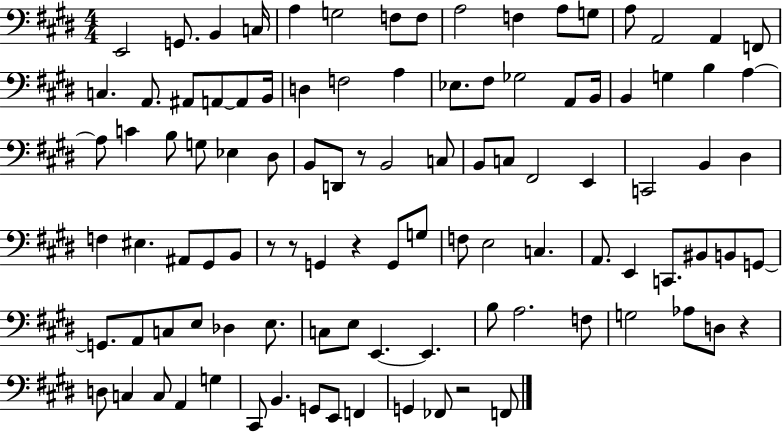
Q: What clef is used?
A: bass